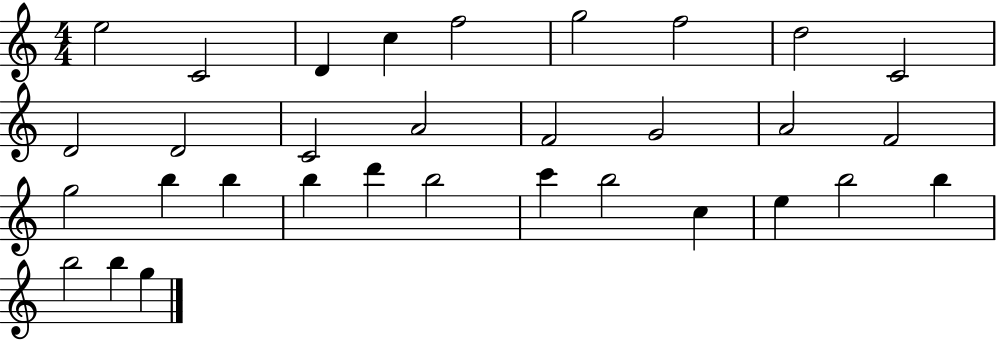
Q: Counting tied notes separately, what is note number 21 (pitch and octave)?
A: B5